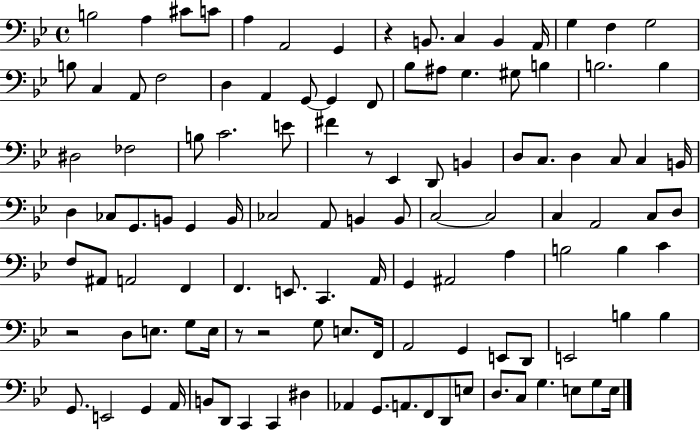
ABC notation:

X:1
T:
M:C
L:1/8
K:Bb clef=bass
=B,4 A,2 ^C =C | A,2 A,,4 G,,2 | z2 =B,,3/2 C,2 =B,,2 A,,/2 | G,2 F,2 G,4 |
=B, C,2 A,, F,4 | D,2 A,,2 G,,- G,,2 F,, | B, ^A, G,3 ^G, =B,2 | =B,6 =B,2 |
^D,4 _F,4 | =B, C6 =E | ^F2 z E,,2 D,, =B,,2 | D, C,3/2 D,2 C, C,2 =B,,/2 |
D,2 _C, G,,3/2 =B,, G,,2 =B,,/2 | _C,4 A,, =B,,2 =B,, | C,4- C,4 | C,2 A,,4 C, D, |
F, ^A,, =A,,4 F,,2 | F,,3 =E,,3/2 C,,3 A,,/2 | G,,2 ^A,,4 =A,2 | =B,4 =B,2 C2 |
z4 D, =E,3/2 G, =E,/2 | z z4 G, =E,3/2 F,,/2 | A,,4 G,,2 =E,, D,, | =E,,4 =B,2 =B,2 |
G,,3/2 =E,,4 G,,2 A,,/2 | =B,, D,, C,,2 C,,2 ^D,2 | _A,,2 G,,3/2 =A,,3/2 F,, D,, =E, | D,3/2 C, G,3 =E, G, =E,/2 |]